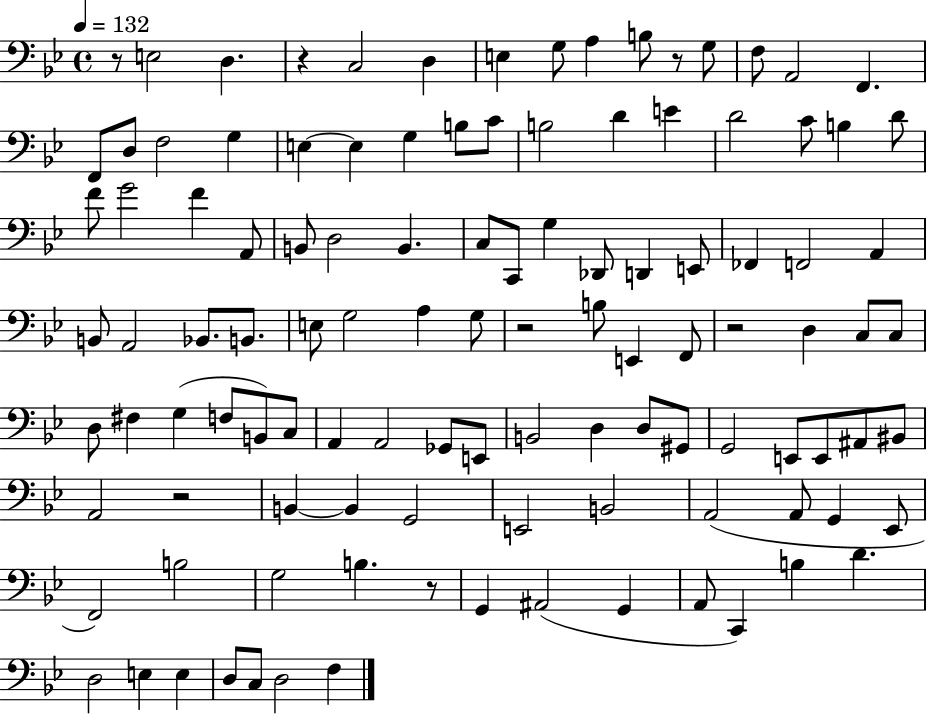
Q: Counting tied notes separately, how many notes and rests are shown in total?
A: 112